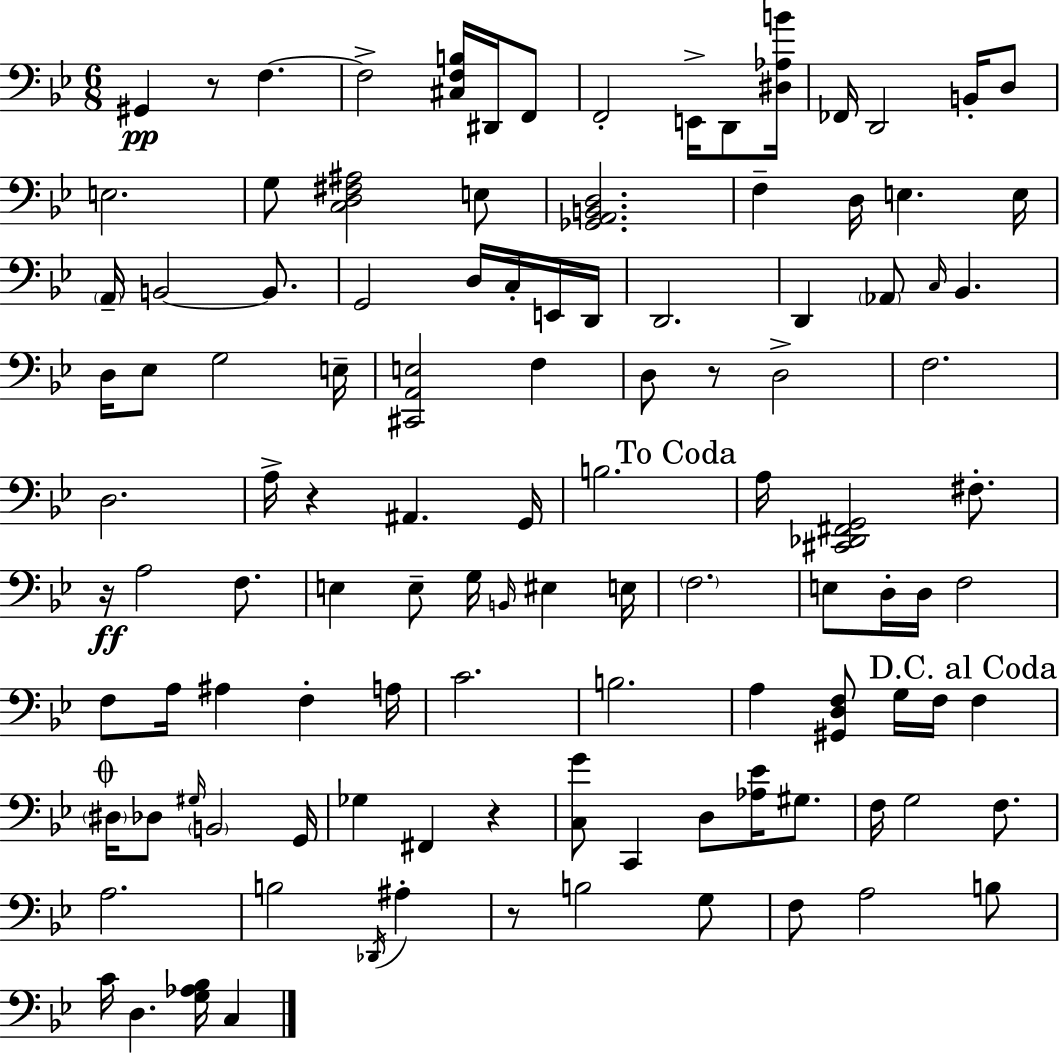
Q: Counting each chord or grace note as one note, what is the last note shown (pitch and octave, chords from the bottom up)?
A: C3